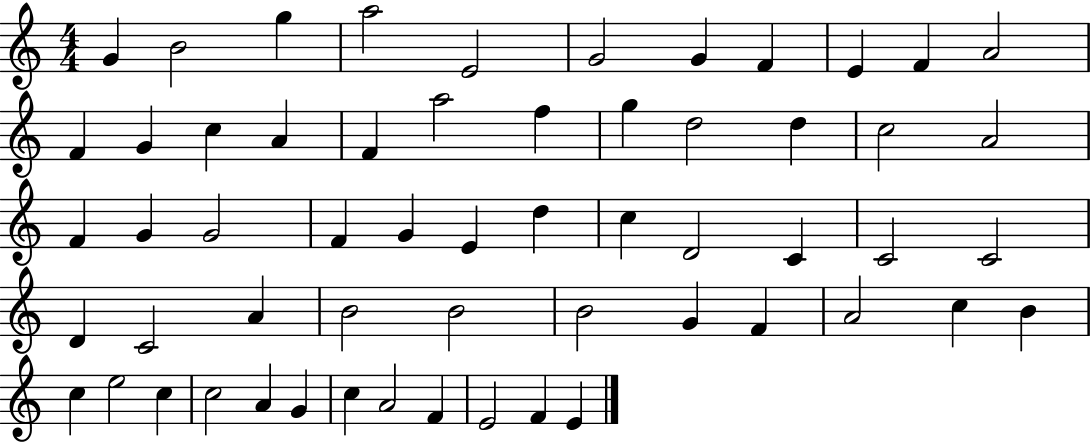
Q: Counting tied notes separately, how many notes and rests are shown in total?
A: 58